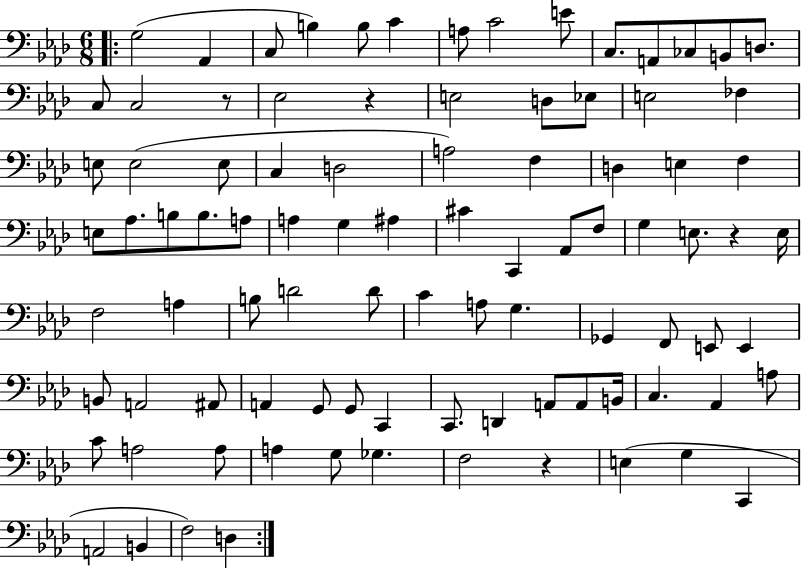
{
  \clef bass
  \numericTimeSignature
  \time 6/8
  \key aes \major
  \repeat volta 2 { \bar ".|:" g2( aes,4 | c8 b4) b8 c'4 | a8 c'2 e'8 | c8. a,8 ces8 b,8 d8. | \break c8 c2 r8 | ees2 r4 | e2 d8 ees8 | e2 fes4 | \break e8 e2( e8 | c4 d2 | a2) f4 | d4 e4 f4 | \break e8 aes8. b8 b8. a8 | a4 g4 ais4 | cis'4 c,4 aes,8 f8 | g4 e8. r4 e16 | \break f2 a4 | b8 d'2 d'8 | c'4 a8 g4. | ges,4 f,8 e,8 e,4 | \break b,8 a,2 ais,8 | a,4 g,8 g,8 c,4 | c,8. d,4 a,8 a,8 b,16 | c4. aes,4 a8 | \break c'8 a2 a8 | a4 g8 ges4. | f2 r4 | e4( g4 c,4 | \break a,2 b,4 | f2) d4 | }
}